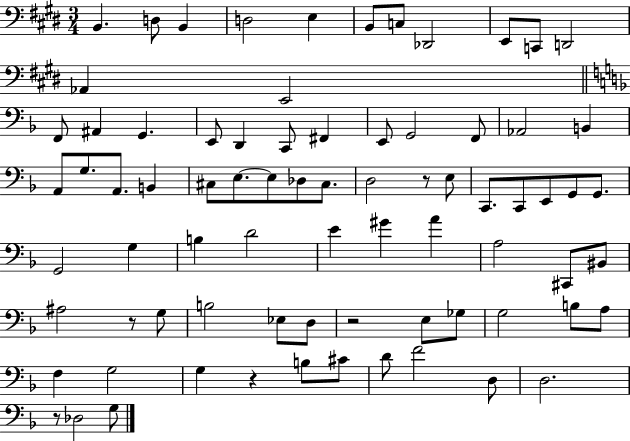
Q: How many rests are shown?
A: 5